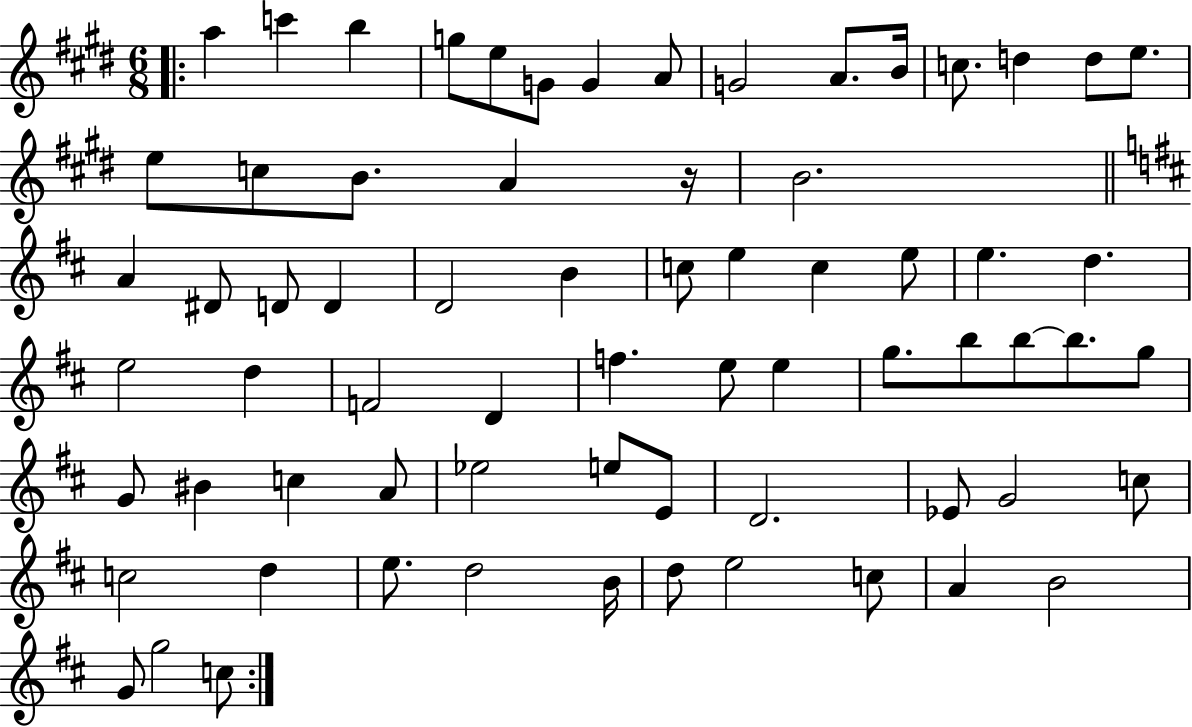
A5/q C6/q B5/q G5/e E5/e G4/e G4/q A4/e G4/h A4/e. B4/s C5/e. D5/q D5/e E5/e. E5/e C5/e B4/e. A4/q R/s B4/h. A4/q D#4/e D4/e D4/q D4/h B4/q C5/e E5/q C5/q E5/e E5/q. D5/q. E5/h D5/q F4/h D4/q F5/q. E5/e E5/q G5/e. B5/e B5/e B5/e. G5/e G4/e B#4/q C5/q A4/e Eb5/h E5/e E4/e D4/h. Eb4/e G4/h C5/e C5/h D5/q E5/e. D5/h B4/s D5/e E5/h C5/e A4/q B4/h G4/e G5/h C5/e